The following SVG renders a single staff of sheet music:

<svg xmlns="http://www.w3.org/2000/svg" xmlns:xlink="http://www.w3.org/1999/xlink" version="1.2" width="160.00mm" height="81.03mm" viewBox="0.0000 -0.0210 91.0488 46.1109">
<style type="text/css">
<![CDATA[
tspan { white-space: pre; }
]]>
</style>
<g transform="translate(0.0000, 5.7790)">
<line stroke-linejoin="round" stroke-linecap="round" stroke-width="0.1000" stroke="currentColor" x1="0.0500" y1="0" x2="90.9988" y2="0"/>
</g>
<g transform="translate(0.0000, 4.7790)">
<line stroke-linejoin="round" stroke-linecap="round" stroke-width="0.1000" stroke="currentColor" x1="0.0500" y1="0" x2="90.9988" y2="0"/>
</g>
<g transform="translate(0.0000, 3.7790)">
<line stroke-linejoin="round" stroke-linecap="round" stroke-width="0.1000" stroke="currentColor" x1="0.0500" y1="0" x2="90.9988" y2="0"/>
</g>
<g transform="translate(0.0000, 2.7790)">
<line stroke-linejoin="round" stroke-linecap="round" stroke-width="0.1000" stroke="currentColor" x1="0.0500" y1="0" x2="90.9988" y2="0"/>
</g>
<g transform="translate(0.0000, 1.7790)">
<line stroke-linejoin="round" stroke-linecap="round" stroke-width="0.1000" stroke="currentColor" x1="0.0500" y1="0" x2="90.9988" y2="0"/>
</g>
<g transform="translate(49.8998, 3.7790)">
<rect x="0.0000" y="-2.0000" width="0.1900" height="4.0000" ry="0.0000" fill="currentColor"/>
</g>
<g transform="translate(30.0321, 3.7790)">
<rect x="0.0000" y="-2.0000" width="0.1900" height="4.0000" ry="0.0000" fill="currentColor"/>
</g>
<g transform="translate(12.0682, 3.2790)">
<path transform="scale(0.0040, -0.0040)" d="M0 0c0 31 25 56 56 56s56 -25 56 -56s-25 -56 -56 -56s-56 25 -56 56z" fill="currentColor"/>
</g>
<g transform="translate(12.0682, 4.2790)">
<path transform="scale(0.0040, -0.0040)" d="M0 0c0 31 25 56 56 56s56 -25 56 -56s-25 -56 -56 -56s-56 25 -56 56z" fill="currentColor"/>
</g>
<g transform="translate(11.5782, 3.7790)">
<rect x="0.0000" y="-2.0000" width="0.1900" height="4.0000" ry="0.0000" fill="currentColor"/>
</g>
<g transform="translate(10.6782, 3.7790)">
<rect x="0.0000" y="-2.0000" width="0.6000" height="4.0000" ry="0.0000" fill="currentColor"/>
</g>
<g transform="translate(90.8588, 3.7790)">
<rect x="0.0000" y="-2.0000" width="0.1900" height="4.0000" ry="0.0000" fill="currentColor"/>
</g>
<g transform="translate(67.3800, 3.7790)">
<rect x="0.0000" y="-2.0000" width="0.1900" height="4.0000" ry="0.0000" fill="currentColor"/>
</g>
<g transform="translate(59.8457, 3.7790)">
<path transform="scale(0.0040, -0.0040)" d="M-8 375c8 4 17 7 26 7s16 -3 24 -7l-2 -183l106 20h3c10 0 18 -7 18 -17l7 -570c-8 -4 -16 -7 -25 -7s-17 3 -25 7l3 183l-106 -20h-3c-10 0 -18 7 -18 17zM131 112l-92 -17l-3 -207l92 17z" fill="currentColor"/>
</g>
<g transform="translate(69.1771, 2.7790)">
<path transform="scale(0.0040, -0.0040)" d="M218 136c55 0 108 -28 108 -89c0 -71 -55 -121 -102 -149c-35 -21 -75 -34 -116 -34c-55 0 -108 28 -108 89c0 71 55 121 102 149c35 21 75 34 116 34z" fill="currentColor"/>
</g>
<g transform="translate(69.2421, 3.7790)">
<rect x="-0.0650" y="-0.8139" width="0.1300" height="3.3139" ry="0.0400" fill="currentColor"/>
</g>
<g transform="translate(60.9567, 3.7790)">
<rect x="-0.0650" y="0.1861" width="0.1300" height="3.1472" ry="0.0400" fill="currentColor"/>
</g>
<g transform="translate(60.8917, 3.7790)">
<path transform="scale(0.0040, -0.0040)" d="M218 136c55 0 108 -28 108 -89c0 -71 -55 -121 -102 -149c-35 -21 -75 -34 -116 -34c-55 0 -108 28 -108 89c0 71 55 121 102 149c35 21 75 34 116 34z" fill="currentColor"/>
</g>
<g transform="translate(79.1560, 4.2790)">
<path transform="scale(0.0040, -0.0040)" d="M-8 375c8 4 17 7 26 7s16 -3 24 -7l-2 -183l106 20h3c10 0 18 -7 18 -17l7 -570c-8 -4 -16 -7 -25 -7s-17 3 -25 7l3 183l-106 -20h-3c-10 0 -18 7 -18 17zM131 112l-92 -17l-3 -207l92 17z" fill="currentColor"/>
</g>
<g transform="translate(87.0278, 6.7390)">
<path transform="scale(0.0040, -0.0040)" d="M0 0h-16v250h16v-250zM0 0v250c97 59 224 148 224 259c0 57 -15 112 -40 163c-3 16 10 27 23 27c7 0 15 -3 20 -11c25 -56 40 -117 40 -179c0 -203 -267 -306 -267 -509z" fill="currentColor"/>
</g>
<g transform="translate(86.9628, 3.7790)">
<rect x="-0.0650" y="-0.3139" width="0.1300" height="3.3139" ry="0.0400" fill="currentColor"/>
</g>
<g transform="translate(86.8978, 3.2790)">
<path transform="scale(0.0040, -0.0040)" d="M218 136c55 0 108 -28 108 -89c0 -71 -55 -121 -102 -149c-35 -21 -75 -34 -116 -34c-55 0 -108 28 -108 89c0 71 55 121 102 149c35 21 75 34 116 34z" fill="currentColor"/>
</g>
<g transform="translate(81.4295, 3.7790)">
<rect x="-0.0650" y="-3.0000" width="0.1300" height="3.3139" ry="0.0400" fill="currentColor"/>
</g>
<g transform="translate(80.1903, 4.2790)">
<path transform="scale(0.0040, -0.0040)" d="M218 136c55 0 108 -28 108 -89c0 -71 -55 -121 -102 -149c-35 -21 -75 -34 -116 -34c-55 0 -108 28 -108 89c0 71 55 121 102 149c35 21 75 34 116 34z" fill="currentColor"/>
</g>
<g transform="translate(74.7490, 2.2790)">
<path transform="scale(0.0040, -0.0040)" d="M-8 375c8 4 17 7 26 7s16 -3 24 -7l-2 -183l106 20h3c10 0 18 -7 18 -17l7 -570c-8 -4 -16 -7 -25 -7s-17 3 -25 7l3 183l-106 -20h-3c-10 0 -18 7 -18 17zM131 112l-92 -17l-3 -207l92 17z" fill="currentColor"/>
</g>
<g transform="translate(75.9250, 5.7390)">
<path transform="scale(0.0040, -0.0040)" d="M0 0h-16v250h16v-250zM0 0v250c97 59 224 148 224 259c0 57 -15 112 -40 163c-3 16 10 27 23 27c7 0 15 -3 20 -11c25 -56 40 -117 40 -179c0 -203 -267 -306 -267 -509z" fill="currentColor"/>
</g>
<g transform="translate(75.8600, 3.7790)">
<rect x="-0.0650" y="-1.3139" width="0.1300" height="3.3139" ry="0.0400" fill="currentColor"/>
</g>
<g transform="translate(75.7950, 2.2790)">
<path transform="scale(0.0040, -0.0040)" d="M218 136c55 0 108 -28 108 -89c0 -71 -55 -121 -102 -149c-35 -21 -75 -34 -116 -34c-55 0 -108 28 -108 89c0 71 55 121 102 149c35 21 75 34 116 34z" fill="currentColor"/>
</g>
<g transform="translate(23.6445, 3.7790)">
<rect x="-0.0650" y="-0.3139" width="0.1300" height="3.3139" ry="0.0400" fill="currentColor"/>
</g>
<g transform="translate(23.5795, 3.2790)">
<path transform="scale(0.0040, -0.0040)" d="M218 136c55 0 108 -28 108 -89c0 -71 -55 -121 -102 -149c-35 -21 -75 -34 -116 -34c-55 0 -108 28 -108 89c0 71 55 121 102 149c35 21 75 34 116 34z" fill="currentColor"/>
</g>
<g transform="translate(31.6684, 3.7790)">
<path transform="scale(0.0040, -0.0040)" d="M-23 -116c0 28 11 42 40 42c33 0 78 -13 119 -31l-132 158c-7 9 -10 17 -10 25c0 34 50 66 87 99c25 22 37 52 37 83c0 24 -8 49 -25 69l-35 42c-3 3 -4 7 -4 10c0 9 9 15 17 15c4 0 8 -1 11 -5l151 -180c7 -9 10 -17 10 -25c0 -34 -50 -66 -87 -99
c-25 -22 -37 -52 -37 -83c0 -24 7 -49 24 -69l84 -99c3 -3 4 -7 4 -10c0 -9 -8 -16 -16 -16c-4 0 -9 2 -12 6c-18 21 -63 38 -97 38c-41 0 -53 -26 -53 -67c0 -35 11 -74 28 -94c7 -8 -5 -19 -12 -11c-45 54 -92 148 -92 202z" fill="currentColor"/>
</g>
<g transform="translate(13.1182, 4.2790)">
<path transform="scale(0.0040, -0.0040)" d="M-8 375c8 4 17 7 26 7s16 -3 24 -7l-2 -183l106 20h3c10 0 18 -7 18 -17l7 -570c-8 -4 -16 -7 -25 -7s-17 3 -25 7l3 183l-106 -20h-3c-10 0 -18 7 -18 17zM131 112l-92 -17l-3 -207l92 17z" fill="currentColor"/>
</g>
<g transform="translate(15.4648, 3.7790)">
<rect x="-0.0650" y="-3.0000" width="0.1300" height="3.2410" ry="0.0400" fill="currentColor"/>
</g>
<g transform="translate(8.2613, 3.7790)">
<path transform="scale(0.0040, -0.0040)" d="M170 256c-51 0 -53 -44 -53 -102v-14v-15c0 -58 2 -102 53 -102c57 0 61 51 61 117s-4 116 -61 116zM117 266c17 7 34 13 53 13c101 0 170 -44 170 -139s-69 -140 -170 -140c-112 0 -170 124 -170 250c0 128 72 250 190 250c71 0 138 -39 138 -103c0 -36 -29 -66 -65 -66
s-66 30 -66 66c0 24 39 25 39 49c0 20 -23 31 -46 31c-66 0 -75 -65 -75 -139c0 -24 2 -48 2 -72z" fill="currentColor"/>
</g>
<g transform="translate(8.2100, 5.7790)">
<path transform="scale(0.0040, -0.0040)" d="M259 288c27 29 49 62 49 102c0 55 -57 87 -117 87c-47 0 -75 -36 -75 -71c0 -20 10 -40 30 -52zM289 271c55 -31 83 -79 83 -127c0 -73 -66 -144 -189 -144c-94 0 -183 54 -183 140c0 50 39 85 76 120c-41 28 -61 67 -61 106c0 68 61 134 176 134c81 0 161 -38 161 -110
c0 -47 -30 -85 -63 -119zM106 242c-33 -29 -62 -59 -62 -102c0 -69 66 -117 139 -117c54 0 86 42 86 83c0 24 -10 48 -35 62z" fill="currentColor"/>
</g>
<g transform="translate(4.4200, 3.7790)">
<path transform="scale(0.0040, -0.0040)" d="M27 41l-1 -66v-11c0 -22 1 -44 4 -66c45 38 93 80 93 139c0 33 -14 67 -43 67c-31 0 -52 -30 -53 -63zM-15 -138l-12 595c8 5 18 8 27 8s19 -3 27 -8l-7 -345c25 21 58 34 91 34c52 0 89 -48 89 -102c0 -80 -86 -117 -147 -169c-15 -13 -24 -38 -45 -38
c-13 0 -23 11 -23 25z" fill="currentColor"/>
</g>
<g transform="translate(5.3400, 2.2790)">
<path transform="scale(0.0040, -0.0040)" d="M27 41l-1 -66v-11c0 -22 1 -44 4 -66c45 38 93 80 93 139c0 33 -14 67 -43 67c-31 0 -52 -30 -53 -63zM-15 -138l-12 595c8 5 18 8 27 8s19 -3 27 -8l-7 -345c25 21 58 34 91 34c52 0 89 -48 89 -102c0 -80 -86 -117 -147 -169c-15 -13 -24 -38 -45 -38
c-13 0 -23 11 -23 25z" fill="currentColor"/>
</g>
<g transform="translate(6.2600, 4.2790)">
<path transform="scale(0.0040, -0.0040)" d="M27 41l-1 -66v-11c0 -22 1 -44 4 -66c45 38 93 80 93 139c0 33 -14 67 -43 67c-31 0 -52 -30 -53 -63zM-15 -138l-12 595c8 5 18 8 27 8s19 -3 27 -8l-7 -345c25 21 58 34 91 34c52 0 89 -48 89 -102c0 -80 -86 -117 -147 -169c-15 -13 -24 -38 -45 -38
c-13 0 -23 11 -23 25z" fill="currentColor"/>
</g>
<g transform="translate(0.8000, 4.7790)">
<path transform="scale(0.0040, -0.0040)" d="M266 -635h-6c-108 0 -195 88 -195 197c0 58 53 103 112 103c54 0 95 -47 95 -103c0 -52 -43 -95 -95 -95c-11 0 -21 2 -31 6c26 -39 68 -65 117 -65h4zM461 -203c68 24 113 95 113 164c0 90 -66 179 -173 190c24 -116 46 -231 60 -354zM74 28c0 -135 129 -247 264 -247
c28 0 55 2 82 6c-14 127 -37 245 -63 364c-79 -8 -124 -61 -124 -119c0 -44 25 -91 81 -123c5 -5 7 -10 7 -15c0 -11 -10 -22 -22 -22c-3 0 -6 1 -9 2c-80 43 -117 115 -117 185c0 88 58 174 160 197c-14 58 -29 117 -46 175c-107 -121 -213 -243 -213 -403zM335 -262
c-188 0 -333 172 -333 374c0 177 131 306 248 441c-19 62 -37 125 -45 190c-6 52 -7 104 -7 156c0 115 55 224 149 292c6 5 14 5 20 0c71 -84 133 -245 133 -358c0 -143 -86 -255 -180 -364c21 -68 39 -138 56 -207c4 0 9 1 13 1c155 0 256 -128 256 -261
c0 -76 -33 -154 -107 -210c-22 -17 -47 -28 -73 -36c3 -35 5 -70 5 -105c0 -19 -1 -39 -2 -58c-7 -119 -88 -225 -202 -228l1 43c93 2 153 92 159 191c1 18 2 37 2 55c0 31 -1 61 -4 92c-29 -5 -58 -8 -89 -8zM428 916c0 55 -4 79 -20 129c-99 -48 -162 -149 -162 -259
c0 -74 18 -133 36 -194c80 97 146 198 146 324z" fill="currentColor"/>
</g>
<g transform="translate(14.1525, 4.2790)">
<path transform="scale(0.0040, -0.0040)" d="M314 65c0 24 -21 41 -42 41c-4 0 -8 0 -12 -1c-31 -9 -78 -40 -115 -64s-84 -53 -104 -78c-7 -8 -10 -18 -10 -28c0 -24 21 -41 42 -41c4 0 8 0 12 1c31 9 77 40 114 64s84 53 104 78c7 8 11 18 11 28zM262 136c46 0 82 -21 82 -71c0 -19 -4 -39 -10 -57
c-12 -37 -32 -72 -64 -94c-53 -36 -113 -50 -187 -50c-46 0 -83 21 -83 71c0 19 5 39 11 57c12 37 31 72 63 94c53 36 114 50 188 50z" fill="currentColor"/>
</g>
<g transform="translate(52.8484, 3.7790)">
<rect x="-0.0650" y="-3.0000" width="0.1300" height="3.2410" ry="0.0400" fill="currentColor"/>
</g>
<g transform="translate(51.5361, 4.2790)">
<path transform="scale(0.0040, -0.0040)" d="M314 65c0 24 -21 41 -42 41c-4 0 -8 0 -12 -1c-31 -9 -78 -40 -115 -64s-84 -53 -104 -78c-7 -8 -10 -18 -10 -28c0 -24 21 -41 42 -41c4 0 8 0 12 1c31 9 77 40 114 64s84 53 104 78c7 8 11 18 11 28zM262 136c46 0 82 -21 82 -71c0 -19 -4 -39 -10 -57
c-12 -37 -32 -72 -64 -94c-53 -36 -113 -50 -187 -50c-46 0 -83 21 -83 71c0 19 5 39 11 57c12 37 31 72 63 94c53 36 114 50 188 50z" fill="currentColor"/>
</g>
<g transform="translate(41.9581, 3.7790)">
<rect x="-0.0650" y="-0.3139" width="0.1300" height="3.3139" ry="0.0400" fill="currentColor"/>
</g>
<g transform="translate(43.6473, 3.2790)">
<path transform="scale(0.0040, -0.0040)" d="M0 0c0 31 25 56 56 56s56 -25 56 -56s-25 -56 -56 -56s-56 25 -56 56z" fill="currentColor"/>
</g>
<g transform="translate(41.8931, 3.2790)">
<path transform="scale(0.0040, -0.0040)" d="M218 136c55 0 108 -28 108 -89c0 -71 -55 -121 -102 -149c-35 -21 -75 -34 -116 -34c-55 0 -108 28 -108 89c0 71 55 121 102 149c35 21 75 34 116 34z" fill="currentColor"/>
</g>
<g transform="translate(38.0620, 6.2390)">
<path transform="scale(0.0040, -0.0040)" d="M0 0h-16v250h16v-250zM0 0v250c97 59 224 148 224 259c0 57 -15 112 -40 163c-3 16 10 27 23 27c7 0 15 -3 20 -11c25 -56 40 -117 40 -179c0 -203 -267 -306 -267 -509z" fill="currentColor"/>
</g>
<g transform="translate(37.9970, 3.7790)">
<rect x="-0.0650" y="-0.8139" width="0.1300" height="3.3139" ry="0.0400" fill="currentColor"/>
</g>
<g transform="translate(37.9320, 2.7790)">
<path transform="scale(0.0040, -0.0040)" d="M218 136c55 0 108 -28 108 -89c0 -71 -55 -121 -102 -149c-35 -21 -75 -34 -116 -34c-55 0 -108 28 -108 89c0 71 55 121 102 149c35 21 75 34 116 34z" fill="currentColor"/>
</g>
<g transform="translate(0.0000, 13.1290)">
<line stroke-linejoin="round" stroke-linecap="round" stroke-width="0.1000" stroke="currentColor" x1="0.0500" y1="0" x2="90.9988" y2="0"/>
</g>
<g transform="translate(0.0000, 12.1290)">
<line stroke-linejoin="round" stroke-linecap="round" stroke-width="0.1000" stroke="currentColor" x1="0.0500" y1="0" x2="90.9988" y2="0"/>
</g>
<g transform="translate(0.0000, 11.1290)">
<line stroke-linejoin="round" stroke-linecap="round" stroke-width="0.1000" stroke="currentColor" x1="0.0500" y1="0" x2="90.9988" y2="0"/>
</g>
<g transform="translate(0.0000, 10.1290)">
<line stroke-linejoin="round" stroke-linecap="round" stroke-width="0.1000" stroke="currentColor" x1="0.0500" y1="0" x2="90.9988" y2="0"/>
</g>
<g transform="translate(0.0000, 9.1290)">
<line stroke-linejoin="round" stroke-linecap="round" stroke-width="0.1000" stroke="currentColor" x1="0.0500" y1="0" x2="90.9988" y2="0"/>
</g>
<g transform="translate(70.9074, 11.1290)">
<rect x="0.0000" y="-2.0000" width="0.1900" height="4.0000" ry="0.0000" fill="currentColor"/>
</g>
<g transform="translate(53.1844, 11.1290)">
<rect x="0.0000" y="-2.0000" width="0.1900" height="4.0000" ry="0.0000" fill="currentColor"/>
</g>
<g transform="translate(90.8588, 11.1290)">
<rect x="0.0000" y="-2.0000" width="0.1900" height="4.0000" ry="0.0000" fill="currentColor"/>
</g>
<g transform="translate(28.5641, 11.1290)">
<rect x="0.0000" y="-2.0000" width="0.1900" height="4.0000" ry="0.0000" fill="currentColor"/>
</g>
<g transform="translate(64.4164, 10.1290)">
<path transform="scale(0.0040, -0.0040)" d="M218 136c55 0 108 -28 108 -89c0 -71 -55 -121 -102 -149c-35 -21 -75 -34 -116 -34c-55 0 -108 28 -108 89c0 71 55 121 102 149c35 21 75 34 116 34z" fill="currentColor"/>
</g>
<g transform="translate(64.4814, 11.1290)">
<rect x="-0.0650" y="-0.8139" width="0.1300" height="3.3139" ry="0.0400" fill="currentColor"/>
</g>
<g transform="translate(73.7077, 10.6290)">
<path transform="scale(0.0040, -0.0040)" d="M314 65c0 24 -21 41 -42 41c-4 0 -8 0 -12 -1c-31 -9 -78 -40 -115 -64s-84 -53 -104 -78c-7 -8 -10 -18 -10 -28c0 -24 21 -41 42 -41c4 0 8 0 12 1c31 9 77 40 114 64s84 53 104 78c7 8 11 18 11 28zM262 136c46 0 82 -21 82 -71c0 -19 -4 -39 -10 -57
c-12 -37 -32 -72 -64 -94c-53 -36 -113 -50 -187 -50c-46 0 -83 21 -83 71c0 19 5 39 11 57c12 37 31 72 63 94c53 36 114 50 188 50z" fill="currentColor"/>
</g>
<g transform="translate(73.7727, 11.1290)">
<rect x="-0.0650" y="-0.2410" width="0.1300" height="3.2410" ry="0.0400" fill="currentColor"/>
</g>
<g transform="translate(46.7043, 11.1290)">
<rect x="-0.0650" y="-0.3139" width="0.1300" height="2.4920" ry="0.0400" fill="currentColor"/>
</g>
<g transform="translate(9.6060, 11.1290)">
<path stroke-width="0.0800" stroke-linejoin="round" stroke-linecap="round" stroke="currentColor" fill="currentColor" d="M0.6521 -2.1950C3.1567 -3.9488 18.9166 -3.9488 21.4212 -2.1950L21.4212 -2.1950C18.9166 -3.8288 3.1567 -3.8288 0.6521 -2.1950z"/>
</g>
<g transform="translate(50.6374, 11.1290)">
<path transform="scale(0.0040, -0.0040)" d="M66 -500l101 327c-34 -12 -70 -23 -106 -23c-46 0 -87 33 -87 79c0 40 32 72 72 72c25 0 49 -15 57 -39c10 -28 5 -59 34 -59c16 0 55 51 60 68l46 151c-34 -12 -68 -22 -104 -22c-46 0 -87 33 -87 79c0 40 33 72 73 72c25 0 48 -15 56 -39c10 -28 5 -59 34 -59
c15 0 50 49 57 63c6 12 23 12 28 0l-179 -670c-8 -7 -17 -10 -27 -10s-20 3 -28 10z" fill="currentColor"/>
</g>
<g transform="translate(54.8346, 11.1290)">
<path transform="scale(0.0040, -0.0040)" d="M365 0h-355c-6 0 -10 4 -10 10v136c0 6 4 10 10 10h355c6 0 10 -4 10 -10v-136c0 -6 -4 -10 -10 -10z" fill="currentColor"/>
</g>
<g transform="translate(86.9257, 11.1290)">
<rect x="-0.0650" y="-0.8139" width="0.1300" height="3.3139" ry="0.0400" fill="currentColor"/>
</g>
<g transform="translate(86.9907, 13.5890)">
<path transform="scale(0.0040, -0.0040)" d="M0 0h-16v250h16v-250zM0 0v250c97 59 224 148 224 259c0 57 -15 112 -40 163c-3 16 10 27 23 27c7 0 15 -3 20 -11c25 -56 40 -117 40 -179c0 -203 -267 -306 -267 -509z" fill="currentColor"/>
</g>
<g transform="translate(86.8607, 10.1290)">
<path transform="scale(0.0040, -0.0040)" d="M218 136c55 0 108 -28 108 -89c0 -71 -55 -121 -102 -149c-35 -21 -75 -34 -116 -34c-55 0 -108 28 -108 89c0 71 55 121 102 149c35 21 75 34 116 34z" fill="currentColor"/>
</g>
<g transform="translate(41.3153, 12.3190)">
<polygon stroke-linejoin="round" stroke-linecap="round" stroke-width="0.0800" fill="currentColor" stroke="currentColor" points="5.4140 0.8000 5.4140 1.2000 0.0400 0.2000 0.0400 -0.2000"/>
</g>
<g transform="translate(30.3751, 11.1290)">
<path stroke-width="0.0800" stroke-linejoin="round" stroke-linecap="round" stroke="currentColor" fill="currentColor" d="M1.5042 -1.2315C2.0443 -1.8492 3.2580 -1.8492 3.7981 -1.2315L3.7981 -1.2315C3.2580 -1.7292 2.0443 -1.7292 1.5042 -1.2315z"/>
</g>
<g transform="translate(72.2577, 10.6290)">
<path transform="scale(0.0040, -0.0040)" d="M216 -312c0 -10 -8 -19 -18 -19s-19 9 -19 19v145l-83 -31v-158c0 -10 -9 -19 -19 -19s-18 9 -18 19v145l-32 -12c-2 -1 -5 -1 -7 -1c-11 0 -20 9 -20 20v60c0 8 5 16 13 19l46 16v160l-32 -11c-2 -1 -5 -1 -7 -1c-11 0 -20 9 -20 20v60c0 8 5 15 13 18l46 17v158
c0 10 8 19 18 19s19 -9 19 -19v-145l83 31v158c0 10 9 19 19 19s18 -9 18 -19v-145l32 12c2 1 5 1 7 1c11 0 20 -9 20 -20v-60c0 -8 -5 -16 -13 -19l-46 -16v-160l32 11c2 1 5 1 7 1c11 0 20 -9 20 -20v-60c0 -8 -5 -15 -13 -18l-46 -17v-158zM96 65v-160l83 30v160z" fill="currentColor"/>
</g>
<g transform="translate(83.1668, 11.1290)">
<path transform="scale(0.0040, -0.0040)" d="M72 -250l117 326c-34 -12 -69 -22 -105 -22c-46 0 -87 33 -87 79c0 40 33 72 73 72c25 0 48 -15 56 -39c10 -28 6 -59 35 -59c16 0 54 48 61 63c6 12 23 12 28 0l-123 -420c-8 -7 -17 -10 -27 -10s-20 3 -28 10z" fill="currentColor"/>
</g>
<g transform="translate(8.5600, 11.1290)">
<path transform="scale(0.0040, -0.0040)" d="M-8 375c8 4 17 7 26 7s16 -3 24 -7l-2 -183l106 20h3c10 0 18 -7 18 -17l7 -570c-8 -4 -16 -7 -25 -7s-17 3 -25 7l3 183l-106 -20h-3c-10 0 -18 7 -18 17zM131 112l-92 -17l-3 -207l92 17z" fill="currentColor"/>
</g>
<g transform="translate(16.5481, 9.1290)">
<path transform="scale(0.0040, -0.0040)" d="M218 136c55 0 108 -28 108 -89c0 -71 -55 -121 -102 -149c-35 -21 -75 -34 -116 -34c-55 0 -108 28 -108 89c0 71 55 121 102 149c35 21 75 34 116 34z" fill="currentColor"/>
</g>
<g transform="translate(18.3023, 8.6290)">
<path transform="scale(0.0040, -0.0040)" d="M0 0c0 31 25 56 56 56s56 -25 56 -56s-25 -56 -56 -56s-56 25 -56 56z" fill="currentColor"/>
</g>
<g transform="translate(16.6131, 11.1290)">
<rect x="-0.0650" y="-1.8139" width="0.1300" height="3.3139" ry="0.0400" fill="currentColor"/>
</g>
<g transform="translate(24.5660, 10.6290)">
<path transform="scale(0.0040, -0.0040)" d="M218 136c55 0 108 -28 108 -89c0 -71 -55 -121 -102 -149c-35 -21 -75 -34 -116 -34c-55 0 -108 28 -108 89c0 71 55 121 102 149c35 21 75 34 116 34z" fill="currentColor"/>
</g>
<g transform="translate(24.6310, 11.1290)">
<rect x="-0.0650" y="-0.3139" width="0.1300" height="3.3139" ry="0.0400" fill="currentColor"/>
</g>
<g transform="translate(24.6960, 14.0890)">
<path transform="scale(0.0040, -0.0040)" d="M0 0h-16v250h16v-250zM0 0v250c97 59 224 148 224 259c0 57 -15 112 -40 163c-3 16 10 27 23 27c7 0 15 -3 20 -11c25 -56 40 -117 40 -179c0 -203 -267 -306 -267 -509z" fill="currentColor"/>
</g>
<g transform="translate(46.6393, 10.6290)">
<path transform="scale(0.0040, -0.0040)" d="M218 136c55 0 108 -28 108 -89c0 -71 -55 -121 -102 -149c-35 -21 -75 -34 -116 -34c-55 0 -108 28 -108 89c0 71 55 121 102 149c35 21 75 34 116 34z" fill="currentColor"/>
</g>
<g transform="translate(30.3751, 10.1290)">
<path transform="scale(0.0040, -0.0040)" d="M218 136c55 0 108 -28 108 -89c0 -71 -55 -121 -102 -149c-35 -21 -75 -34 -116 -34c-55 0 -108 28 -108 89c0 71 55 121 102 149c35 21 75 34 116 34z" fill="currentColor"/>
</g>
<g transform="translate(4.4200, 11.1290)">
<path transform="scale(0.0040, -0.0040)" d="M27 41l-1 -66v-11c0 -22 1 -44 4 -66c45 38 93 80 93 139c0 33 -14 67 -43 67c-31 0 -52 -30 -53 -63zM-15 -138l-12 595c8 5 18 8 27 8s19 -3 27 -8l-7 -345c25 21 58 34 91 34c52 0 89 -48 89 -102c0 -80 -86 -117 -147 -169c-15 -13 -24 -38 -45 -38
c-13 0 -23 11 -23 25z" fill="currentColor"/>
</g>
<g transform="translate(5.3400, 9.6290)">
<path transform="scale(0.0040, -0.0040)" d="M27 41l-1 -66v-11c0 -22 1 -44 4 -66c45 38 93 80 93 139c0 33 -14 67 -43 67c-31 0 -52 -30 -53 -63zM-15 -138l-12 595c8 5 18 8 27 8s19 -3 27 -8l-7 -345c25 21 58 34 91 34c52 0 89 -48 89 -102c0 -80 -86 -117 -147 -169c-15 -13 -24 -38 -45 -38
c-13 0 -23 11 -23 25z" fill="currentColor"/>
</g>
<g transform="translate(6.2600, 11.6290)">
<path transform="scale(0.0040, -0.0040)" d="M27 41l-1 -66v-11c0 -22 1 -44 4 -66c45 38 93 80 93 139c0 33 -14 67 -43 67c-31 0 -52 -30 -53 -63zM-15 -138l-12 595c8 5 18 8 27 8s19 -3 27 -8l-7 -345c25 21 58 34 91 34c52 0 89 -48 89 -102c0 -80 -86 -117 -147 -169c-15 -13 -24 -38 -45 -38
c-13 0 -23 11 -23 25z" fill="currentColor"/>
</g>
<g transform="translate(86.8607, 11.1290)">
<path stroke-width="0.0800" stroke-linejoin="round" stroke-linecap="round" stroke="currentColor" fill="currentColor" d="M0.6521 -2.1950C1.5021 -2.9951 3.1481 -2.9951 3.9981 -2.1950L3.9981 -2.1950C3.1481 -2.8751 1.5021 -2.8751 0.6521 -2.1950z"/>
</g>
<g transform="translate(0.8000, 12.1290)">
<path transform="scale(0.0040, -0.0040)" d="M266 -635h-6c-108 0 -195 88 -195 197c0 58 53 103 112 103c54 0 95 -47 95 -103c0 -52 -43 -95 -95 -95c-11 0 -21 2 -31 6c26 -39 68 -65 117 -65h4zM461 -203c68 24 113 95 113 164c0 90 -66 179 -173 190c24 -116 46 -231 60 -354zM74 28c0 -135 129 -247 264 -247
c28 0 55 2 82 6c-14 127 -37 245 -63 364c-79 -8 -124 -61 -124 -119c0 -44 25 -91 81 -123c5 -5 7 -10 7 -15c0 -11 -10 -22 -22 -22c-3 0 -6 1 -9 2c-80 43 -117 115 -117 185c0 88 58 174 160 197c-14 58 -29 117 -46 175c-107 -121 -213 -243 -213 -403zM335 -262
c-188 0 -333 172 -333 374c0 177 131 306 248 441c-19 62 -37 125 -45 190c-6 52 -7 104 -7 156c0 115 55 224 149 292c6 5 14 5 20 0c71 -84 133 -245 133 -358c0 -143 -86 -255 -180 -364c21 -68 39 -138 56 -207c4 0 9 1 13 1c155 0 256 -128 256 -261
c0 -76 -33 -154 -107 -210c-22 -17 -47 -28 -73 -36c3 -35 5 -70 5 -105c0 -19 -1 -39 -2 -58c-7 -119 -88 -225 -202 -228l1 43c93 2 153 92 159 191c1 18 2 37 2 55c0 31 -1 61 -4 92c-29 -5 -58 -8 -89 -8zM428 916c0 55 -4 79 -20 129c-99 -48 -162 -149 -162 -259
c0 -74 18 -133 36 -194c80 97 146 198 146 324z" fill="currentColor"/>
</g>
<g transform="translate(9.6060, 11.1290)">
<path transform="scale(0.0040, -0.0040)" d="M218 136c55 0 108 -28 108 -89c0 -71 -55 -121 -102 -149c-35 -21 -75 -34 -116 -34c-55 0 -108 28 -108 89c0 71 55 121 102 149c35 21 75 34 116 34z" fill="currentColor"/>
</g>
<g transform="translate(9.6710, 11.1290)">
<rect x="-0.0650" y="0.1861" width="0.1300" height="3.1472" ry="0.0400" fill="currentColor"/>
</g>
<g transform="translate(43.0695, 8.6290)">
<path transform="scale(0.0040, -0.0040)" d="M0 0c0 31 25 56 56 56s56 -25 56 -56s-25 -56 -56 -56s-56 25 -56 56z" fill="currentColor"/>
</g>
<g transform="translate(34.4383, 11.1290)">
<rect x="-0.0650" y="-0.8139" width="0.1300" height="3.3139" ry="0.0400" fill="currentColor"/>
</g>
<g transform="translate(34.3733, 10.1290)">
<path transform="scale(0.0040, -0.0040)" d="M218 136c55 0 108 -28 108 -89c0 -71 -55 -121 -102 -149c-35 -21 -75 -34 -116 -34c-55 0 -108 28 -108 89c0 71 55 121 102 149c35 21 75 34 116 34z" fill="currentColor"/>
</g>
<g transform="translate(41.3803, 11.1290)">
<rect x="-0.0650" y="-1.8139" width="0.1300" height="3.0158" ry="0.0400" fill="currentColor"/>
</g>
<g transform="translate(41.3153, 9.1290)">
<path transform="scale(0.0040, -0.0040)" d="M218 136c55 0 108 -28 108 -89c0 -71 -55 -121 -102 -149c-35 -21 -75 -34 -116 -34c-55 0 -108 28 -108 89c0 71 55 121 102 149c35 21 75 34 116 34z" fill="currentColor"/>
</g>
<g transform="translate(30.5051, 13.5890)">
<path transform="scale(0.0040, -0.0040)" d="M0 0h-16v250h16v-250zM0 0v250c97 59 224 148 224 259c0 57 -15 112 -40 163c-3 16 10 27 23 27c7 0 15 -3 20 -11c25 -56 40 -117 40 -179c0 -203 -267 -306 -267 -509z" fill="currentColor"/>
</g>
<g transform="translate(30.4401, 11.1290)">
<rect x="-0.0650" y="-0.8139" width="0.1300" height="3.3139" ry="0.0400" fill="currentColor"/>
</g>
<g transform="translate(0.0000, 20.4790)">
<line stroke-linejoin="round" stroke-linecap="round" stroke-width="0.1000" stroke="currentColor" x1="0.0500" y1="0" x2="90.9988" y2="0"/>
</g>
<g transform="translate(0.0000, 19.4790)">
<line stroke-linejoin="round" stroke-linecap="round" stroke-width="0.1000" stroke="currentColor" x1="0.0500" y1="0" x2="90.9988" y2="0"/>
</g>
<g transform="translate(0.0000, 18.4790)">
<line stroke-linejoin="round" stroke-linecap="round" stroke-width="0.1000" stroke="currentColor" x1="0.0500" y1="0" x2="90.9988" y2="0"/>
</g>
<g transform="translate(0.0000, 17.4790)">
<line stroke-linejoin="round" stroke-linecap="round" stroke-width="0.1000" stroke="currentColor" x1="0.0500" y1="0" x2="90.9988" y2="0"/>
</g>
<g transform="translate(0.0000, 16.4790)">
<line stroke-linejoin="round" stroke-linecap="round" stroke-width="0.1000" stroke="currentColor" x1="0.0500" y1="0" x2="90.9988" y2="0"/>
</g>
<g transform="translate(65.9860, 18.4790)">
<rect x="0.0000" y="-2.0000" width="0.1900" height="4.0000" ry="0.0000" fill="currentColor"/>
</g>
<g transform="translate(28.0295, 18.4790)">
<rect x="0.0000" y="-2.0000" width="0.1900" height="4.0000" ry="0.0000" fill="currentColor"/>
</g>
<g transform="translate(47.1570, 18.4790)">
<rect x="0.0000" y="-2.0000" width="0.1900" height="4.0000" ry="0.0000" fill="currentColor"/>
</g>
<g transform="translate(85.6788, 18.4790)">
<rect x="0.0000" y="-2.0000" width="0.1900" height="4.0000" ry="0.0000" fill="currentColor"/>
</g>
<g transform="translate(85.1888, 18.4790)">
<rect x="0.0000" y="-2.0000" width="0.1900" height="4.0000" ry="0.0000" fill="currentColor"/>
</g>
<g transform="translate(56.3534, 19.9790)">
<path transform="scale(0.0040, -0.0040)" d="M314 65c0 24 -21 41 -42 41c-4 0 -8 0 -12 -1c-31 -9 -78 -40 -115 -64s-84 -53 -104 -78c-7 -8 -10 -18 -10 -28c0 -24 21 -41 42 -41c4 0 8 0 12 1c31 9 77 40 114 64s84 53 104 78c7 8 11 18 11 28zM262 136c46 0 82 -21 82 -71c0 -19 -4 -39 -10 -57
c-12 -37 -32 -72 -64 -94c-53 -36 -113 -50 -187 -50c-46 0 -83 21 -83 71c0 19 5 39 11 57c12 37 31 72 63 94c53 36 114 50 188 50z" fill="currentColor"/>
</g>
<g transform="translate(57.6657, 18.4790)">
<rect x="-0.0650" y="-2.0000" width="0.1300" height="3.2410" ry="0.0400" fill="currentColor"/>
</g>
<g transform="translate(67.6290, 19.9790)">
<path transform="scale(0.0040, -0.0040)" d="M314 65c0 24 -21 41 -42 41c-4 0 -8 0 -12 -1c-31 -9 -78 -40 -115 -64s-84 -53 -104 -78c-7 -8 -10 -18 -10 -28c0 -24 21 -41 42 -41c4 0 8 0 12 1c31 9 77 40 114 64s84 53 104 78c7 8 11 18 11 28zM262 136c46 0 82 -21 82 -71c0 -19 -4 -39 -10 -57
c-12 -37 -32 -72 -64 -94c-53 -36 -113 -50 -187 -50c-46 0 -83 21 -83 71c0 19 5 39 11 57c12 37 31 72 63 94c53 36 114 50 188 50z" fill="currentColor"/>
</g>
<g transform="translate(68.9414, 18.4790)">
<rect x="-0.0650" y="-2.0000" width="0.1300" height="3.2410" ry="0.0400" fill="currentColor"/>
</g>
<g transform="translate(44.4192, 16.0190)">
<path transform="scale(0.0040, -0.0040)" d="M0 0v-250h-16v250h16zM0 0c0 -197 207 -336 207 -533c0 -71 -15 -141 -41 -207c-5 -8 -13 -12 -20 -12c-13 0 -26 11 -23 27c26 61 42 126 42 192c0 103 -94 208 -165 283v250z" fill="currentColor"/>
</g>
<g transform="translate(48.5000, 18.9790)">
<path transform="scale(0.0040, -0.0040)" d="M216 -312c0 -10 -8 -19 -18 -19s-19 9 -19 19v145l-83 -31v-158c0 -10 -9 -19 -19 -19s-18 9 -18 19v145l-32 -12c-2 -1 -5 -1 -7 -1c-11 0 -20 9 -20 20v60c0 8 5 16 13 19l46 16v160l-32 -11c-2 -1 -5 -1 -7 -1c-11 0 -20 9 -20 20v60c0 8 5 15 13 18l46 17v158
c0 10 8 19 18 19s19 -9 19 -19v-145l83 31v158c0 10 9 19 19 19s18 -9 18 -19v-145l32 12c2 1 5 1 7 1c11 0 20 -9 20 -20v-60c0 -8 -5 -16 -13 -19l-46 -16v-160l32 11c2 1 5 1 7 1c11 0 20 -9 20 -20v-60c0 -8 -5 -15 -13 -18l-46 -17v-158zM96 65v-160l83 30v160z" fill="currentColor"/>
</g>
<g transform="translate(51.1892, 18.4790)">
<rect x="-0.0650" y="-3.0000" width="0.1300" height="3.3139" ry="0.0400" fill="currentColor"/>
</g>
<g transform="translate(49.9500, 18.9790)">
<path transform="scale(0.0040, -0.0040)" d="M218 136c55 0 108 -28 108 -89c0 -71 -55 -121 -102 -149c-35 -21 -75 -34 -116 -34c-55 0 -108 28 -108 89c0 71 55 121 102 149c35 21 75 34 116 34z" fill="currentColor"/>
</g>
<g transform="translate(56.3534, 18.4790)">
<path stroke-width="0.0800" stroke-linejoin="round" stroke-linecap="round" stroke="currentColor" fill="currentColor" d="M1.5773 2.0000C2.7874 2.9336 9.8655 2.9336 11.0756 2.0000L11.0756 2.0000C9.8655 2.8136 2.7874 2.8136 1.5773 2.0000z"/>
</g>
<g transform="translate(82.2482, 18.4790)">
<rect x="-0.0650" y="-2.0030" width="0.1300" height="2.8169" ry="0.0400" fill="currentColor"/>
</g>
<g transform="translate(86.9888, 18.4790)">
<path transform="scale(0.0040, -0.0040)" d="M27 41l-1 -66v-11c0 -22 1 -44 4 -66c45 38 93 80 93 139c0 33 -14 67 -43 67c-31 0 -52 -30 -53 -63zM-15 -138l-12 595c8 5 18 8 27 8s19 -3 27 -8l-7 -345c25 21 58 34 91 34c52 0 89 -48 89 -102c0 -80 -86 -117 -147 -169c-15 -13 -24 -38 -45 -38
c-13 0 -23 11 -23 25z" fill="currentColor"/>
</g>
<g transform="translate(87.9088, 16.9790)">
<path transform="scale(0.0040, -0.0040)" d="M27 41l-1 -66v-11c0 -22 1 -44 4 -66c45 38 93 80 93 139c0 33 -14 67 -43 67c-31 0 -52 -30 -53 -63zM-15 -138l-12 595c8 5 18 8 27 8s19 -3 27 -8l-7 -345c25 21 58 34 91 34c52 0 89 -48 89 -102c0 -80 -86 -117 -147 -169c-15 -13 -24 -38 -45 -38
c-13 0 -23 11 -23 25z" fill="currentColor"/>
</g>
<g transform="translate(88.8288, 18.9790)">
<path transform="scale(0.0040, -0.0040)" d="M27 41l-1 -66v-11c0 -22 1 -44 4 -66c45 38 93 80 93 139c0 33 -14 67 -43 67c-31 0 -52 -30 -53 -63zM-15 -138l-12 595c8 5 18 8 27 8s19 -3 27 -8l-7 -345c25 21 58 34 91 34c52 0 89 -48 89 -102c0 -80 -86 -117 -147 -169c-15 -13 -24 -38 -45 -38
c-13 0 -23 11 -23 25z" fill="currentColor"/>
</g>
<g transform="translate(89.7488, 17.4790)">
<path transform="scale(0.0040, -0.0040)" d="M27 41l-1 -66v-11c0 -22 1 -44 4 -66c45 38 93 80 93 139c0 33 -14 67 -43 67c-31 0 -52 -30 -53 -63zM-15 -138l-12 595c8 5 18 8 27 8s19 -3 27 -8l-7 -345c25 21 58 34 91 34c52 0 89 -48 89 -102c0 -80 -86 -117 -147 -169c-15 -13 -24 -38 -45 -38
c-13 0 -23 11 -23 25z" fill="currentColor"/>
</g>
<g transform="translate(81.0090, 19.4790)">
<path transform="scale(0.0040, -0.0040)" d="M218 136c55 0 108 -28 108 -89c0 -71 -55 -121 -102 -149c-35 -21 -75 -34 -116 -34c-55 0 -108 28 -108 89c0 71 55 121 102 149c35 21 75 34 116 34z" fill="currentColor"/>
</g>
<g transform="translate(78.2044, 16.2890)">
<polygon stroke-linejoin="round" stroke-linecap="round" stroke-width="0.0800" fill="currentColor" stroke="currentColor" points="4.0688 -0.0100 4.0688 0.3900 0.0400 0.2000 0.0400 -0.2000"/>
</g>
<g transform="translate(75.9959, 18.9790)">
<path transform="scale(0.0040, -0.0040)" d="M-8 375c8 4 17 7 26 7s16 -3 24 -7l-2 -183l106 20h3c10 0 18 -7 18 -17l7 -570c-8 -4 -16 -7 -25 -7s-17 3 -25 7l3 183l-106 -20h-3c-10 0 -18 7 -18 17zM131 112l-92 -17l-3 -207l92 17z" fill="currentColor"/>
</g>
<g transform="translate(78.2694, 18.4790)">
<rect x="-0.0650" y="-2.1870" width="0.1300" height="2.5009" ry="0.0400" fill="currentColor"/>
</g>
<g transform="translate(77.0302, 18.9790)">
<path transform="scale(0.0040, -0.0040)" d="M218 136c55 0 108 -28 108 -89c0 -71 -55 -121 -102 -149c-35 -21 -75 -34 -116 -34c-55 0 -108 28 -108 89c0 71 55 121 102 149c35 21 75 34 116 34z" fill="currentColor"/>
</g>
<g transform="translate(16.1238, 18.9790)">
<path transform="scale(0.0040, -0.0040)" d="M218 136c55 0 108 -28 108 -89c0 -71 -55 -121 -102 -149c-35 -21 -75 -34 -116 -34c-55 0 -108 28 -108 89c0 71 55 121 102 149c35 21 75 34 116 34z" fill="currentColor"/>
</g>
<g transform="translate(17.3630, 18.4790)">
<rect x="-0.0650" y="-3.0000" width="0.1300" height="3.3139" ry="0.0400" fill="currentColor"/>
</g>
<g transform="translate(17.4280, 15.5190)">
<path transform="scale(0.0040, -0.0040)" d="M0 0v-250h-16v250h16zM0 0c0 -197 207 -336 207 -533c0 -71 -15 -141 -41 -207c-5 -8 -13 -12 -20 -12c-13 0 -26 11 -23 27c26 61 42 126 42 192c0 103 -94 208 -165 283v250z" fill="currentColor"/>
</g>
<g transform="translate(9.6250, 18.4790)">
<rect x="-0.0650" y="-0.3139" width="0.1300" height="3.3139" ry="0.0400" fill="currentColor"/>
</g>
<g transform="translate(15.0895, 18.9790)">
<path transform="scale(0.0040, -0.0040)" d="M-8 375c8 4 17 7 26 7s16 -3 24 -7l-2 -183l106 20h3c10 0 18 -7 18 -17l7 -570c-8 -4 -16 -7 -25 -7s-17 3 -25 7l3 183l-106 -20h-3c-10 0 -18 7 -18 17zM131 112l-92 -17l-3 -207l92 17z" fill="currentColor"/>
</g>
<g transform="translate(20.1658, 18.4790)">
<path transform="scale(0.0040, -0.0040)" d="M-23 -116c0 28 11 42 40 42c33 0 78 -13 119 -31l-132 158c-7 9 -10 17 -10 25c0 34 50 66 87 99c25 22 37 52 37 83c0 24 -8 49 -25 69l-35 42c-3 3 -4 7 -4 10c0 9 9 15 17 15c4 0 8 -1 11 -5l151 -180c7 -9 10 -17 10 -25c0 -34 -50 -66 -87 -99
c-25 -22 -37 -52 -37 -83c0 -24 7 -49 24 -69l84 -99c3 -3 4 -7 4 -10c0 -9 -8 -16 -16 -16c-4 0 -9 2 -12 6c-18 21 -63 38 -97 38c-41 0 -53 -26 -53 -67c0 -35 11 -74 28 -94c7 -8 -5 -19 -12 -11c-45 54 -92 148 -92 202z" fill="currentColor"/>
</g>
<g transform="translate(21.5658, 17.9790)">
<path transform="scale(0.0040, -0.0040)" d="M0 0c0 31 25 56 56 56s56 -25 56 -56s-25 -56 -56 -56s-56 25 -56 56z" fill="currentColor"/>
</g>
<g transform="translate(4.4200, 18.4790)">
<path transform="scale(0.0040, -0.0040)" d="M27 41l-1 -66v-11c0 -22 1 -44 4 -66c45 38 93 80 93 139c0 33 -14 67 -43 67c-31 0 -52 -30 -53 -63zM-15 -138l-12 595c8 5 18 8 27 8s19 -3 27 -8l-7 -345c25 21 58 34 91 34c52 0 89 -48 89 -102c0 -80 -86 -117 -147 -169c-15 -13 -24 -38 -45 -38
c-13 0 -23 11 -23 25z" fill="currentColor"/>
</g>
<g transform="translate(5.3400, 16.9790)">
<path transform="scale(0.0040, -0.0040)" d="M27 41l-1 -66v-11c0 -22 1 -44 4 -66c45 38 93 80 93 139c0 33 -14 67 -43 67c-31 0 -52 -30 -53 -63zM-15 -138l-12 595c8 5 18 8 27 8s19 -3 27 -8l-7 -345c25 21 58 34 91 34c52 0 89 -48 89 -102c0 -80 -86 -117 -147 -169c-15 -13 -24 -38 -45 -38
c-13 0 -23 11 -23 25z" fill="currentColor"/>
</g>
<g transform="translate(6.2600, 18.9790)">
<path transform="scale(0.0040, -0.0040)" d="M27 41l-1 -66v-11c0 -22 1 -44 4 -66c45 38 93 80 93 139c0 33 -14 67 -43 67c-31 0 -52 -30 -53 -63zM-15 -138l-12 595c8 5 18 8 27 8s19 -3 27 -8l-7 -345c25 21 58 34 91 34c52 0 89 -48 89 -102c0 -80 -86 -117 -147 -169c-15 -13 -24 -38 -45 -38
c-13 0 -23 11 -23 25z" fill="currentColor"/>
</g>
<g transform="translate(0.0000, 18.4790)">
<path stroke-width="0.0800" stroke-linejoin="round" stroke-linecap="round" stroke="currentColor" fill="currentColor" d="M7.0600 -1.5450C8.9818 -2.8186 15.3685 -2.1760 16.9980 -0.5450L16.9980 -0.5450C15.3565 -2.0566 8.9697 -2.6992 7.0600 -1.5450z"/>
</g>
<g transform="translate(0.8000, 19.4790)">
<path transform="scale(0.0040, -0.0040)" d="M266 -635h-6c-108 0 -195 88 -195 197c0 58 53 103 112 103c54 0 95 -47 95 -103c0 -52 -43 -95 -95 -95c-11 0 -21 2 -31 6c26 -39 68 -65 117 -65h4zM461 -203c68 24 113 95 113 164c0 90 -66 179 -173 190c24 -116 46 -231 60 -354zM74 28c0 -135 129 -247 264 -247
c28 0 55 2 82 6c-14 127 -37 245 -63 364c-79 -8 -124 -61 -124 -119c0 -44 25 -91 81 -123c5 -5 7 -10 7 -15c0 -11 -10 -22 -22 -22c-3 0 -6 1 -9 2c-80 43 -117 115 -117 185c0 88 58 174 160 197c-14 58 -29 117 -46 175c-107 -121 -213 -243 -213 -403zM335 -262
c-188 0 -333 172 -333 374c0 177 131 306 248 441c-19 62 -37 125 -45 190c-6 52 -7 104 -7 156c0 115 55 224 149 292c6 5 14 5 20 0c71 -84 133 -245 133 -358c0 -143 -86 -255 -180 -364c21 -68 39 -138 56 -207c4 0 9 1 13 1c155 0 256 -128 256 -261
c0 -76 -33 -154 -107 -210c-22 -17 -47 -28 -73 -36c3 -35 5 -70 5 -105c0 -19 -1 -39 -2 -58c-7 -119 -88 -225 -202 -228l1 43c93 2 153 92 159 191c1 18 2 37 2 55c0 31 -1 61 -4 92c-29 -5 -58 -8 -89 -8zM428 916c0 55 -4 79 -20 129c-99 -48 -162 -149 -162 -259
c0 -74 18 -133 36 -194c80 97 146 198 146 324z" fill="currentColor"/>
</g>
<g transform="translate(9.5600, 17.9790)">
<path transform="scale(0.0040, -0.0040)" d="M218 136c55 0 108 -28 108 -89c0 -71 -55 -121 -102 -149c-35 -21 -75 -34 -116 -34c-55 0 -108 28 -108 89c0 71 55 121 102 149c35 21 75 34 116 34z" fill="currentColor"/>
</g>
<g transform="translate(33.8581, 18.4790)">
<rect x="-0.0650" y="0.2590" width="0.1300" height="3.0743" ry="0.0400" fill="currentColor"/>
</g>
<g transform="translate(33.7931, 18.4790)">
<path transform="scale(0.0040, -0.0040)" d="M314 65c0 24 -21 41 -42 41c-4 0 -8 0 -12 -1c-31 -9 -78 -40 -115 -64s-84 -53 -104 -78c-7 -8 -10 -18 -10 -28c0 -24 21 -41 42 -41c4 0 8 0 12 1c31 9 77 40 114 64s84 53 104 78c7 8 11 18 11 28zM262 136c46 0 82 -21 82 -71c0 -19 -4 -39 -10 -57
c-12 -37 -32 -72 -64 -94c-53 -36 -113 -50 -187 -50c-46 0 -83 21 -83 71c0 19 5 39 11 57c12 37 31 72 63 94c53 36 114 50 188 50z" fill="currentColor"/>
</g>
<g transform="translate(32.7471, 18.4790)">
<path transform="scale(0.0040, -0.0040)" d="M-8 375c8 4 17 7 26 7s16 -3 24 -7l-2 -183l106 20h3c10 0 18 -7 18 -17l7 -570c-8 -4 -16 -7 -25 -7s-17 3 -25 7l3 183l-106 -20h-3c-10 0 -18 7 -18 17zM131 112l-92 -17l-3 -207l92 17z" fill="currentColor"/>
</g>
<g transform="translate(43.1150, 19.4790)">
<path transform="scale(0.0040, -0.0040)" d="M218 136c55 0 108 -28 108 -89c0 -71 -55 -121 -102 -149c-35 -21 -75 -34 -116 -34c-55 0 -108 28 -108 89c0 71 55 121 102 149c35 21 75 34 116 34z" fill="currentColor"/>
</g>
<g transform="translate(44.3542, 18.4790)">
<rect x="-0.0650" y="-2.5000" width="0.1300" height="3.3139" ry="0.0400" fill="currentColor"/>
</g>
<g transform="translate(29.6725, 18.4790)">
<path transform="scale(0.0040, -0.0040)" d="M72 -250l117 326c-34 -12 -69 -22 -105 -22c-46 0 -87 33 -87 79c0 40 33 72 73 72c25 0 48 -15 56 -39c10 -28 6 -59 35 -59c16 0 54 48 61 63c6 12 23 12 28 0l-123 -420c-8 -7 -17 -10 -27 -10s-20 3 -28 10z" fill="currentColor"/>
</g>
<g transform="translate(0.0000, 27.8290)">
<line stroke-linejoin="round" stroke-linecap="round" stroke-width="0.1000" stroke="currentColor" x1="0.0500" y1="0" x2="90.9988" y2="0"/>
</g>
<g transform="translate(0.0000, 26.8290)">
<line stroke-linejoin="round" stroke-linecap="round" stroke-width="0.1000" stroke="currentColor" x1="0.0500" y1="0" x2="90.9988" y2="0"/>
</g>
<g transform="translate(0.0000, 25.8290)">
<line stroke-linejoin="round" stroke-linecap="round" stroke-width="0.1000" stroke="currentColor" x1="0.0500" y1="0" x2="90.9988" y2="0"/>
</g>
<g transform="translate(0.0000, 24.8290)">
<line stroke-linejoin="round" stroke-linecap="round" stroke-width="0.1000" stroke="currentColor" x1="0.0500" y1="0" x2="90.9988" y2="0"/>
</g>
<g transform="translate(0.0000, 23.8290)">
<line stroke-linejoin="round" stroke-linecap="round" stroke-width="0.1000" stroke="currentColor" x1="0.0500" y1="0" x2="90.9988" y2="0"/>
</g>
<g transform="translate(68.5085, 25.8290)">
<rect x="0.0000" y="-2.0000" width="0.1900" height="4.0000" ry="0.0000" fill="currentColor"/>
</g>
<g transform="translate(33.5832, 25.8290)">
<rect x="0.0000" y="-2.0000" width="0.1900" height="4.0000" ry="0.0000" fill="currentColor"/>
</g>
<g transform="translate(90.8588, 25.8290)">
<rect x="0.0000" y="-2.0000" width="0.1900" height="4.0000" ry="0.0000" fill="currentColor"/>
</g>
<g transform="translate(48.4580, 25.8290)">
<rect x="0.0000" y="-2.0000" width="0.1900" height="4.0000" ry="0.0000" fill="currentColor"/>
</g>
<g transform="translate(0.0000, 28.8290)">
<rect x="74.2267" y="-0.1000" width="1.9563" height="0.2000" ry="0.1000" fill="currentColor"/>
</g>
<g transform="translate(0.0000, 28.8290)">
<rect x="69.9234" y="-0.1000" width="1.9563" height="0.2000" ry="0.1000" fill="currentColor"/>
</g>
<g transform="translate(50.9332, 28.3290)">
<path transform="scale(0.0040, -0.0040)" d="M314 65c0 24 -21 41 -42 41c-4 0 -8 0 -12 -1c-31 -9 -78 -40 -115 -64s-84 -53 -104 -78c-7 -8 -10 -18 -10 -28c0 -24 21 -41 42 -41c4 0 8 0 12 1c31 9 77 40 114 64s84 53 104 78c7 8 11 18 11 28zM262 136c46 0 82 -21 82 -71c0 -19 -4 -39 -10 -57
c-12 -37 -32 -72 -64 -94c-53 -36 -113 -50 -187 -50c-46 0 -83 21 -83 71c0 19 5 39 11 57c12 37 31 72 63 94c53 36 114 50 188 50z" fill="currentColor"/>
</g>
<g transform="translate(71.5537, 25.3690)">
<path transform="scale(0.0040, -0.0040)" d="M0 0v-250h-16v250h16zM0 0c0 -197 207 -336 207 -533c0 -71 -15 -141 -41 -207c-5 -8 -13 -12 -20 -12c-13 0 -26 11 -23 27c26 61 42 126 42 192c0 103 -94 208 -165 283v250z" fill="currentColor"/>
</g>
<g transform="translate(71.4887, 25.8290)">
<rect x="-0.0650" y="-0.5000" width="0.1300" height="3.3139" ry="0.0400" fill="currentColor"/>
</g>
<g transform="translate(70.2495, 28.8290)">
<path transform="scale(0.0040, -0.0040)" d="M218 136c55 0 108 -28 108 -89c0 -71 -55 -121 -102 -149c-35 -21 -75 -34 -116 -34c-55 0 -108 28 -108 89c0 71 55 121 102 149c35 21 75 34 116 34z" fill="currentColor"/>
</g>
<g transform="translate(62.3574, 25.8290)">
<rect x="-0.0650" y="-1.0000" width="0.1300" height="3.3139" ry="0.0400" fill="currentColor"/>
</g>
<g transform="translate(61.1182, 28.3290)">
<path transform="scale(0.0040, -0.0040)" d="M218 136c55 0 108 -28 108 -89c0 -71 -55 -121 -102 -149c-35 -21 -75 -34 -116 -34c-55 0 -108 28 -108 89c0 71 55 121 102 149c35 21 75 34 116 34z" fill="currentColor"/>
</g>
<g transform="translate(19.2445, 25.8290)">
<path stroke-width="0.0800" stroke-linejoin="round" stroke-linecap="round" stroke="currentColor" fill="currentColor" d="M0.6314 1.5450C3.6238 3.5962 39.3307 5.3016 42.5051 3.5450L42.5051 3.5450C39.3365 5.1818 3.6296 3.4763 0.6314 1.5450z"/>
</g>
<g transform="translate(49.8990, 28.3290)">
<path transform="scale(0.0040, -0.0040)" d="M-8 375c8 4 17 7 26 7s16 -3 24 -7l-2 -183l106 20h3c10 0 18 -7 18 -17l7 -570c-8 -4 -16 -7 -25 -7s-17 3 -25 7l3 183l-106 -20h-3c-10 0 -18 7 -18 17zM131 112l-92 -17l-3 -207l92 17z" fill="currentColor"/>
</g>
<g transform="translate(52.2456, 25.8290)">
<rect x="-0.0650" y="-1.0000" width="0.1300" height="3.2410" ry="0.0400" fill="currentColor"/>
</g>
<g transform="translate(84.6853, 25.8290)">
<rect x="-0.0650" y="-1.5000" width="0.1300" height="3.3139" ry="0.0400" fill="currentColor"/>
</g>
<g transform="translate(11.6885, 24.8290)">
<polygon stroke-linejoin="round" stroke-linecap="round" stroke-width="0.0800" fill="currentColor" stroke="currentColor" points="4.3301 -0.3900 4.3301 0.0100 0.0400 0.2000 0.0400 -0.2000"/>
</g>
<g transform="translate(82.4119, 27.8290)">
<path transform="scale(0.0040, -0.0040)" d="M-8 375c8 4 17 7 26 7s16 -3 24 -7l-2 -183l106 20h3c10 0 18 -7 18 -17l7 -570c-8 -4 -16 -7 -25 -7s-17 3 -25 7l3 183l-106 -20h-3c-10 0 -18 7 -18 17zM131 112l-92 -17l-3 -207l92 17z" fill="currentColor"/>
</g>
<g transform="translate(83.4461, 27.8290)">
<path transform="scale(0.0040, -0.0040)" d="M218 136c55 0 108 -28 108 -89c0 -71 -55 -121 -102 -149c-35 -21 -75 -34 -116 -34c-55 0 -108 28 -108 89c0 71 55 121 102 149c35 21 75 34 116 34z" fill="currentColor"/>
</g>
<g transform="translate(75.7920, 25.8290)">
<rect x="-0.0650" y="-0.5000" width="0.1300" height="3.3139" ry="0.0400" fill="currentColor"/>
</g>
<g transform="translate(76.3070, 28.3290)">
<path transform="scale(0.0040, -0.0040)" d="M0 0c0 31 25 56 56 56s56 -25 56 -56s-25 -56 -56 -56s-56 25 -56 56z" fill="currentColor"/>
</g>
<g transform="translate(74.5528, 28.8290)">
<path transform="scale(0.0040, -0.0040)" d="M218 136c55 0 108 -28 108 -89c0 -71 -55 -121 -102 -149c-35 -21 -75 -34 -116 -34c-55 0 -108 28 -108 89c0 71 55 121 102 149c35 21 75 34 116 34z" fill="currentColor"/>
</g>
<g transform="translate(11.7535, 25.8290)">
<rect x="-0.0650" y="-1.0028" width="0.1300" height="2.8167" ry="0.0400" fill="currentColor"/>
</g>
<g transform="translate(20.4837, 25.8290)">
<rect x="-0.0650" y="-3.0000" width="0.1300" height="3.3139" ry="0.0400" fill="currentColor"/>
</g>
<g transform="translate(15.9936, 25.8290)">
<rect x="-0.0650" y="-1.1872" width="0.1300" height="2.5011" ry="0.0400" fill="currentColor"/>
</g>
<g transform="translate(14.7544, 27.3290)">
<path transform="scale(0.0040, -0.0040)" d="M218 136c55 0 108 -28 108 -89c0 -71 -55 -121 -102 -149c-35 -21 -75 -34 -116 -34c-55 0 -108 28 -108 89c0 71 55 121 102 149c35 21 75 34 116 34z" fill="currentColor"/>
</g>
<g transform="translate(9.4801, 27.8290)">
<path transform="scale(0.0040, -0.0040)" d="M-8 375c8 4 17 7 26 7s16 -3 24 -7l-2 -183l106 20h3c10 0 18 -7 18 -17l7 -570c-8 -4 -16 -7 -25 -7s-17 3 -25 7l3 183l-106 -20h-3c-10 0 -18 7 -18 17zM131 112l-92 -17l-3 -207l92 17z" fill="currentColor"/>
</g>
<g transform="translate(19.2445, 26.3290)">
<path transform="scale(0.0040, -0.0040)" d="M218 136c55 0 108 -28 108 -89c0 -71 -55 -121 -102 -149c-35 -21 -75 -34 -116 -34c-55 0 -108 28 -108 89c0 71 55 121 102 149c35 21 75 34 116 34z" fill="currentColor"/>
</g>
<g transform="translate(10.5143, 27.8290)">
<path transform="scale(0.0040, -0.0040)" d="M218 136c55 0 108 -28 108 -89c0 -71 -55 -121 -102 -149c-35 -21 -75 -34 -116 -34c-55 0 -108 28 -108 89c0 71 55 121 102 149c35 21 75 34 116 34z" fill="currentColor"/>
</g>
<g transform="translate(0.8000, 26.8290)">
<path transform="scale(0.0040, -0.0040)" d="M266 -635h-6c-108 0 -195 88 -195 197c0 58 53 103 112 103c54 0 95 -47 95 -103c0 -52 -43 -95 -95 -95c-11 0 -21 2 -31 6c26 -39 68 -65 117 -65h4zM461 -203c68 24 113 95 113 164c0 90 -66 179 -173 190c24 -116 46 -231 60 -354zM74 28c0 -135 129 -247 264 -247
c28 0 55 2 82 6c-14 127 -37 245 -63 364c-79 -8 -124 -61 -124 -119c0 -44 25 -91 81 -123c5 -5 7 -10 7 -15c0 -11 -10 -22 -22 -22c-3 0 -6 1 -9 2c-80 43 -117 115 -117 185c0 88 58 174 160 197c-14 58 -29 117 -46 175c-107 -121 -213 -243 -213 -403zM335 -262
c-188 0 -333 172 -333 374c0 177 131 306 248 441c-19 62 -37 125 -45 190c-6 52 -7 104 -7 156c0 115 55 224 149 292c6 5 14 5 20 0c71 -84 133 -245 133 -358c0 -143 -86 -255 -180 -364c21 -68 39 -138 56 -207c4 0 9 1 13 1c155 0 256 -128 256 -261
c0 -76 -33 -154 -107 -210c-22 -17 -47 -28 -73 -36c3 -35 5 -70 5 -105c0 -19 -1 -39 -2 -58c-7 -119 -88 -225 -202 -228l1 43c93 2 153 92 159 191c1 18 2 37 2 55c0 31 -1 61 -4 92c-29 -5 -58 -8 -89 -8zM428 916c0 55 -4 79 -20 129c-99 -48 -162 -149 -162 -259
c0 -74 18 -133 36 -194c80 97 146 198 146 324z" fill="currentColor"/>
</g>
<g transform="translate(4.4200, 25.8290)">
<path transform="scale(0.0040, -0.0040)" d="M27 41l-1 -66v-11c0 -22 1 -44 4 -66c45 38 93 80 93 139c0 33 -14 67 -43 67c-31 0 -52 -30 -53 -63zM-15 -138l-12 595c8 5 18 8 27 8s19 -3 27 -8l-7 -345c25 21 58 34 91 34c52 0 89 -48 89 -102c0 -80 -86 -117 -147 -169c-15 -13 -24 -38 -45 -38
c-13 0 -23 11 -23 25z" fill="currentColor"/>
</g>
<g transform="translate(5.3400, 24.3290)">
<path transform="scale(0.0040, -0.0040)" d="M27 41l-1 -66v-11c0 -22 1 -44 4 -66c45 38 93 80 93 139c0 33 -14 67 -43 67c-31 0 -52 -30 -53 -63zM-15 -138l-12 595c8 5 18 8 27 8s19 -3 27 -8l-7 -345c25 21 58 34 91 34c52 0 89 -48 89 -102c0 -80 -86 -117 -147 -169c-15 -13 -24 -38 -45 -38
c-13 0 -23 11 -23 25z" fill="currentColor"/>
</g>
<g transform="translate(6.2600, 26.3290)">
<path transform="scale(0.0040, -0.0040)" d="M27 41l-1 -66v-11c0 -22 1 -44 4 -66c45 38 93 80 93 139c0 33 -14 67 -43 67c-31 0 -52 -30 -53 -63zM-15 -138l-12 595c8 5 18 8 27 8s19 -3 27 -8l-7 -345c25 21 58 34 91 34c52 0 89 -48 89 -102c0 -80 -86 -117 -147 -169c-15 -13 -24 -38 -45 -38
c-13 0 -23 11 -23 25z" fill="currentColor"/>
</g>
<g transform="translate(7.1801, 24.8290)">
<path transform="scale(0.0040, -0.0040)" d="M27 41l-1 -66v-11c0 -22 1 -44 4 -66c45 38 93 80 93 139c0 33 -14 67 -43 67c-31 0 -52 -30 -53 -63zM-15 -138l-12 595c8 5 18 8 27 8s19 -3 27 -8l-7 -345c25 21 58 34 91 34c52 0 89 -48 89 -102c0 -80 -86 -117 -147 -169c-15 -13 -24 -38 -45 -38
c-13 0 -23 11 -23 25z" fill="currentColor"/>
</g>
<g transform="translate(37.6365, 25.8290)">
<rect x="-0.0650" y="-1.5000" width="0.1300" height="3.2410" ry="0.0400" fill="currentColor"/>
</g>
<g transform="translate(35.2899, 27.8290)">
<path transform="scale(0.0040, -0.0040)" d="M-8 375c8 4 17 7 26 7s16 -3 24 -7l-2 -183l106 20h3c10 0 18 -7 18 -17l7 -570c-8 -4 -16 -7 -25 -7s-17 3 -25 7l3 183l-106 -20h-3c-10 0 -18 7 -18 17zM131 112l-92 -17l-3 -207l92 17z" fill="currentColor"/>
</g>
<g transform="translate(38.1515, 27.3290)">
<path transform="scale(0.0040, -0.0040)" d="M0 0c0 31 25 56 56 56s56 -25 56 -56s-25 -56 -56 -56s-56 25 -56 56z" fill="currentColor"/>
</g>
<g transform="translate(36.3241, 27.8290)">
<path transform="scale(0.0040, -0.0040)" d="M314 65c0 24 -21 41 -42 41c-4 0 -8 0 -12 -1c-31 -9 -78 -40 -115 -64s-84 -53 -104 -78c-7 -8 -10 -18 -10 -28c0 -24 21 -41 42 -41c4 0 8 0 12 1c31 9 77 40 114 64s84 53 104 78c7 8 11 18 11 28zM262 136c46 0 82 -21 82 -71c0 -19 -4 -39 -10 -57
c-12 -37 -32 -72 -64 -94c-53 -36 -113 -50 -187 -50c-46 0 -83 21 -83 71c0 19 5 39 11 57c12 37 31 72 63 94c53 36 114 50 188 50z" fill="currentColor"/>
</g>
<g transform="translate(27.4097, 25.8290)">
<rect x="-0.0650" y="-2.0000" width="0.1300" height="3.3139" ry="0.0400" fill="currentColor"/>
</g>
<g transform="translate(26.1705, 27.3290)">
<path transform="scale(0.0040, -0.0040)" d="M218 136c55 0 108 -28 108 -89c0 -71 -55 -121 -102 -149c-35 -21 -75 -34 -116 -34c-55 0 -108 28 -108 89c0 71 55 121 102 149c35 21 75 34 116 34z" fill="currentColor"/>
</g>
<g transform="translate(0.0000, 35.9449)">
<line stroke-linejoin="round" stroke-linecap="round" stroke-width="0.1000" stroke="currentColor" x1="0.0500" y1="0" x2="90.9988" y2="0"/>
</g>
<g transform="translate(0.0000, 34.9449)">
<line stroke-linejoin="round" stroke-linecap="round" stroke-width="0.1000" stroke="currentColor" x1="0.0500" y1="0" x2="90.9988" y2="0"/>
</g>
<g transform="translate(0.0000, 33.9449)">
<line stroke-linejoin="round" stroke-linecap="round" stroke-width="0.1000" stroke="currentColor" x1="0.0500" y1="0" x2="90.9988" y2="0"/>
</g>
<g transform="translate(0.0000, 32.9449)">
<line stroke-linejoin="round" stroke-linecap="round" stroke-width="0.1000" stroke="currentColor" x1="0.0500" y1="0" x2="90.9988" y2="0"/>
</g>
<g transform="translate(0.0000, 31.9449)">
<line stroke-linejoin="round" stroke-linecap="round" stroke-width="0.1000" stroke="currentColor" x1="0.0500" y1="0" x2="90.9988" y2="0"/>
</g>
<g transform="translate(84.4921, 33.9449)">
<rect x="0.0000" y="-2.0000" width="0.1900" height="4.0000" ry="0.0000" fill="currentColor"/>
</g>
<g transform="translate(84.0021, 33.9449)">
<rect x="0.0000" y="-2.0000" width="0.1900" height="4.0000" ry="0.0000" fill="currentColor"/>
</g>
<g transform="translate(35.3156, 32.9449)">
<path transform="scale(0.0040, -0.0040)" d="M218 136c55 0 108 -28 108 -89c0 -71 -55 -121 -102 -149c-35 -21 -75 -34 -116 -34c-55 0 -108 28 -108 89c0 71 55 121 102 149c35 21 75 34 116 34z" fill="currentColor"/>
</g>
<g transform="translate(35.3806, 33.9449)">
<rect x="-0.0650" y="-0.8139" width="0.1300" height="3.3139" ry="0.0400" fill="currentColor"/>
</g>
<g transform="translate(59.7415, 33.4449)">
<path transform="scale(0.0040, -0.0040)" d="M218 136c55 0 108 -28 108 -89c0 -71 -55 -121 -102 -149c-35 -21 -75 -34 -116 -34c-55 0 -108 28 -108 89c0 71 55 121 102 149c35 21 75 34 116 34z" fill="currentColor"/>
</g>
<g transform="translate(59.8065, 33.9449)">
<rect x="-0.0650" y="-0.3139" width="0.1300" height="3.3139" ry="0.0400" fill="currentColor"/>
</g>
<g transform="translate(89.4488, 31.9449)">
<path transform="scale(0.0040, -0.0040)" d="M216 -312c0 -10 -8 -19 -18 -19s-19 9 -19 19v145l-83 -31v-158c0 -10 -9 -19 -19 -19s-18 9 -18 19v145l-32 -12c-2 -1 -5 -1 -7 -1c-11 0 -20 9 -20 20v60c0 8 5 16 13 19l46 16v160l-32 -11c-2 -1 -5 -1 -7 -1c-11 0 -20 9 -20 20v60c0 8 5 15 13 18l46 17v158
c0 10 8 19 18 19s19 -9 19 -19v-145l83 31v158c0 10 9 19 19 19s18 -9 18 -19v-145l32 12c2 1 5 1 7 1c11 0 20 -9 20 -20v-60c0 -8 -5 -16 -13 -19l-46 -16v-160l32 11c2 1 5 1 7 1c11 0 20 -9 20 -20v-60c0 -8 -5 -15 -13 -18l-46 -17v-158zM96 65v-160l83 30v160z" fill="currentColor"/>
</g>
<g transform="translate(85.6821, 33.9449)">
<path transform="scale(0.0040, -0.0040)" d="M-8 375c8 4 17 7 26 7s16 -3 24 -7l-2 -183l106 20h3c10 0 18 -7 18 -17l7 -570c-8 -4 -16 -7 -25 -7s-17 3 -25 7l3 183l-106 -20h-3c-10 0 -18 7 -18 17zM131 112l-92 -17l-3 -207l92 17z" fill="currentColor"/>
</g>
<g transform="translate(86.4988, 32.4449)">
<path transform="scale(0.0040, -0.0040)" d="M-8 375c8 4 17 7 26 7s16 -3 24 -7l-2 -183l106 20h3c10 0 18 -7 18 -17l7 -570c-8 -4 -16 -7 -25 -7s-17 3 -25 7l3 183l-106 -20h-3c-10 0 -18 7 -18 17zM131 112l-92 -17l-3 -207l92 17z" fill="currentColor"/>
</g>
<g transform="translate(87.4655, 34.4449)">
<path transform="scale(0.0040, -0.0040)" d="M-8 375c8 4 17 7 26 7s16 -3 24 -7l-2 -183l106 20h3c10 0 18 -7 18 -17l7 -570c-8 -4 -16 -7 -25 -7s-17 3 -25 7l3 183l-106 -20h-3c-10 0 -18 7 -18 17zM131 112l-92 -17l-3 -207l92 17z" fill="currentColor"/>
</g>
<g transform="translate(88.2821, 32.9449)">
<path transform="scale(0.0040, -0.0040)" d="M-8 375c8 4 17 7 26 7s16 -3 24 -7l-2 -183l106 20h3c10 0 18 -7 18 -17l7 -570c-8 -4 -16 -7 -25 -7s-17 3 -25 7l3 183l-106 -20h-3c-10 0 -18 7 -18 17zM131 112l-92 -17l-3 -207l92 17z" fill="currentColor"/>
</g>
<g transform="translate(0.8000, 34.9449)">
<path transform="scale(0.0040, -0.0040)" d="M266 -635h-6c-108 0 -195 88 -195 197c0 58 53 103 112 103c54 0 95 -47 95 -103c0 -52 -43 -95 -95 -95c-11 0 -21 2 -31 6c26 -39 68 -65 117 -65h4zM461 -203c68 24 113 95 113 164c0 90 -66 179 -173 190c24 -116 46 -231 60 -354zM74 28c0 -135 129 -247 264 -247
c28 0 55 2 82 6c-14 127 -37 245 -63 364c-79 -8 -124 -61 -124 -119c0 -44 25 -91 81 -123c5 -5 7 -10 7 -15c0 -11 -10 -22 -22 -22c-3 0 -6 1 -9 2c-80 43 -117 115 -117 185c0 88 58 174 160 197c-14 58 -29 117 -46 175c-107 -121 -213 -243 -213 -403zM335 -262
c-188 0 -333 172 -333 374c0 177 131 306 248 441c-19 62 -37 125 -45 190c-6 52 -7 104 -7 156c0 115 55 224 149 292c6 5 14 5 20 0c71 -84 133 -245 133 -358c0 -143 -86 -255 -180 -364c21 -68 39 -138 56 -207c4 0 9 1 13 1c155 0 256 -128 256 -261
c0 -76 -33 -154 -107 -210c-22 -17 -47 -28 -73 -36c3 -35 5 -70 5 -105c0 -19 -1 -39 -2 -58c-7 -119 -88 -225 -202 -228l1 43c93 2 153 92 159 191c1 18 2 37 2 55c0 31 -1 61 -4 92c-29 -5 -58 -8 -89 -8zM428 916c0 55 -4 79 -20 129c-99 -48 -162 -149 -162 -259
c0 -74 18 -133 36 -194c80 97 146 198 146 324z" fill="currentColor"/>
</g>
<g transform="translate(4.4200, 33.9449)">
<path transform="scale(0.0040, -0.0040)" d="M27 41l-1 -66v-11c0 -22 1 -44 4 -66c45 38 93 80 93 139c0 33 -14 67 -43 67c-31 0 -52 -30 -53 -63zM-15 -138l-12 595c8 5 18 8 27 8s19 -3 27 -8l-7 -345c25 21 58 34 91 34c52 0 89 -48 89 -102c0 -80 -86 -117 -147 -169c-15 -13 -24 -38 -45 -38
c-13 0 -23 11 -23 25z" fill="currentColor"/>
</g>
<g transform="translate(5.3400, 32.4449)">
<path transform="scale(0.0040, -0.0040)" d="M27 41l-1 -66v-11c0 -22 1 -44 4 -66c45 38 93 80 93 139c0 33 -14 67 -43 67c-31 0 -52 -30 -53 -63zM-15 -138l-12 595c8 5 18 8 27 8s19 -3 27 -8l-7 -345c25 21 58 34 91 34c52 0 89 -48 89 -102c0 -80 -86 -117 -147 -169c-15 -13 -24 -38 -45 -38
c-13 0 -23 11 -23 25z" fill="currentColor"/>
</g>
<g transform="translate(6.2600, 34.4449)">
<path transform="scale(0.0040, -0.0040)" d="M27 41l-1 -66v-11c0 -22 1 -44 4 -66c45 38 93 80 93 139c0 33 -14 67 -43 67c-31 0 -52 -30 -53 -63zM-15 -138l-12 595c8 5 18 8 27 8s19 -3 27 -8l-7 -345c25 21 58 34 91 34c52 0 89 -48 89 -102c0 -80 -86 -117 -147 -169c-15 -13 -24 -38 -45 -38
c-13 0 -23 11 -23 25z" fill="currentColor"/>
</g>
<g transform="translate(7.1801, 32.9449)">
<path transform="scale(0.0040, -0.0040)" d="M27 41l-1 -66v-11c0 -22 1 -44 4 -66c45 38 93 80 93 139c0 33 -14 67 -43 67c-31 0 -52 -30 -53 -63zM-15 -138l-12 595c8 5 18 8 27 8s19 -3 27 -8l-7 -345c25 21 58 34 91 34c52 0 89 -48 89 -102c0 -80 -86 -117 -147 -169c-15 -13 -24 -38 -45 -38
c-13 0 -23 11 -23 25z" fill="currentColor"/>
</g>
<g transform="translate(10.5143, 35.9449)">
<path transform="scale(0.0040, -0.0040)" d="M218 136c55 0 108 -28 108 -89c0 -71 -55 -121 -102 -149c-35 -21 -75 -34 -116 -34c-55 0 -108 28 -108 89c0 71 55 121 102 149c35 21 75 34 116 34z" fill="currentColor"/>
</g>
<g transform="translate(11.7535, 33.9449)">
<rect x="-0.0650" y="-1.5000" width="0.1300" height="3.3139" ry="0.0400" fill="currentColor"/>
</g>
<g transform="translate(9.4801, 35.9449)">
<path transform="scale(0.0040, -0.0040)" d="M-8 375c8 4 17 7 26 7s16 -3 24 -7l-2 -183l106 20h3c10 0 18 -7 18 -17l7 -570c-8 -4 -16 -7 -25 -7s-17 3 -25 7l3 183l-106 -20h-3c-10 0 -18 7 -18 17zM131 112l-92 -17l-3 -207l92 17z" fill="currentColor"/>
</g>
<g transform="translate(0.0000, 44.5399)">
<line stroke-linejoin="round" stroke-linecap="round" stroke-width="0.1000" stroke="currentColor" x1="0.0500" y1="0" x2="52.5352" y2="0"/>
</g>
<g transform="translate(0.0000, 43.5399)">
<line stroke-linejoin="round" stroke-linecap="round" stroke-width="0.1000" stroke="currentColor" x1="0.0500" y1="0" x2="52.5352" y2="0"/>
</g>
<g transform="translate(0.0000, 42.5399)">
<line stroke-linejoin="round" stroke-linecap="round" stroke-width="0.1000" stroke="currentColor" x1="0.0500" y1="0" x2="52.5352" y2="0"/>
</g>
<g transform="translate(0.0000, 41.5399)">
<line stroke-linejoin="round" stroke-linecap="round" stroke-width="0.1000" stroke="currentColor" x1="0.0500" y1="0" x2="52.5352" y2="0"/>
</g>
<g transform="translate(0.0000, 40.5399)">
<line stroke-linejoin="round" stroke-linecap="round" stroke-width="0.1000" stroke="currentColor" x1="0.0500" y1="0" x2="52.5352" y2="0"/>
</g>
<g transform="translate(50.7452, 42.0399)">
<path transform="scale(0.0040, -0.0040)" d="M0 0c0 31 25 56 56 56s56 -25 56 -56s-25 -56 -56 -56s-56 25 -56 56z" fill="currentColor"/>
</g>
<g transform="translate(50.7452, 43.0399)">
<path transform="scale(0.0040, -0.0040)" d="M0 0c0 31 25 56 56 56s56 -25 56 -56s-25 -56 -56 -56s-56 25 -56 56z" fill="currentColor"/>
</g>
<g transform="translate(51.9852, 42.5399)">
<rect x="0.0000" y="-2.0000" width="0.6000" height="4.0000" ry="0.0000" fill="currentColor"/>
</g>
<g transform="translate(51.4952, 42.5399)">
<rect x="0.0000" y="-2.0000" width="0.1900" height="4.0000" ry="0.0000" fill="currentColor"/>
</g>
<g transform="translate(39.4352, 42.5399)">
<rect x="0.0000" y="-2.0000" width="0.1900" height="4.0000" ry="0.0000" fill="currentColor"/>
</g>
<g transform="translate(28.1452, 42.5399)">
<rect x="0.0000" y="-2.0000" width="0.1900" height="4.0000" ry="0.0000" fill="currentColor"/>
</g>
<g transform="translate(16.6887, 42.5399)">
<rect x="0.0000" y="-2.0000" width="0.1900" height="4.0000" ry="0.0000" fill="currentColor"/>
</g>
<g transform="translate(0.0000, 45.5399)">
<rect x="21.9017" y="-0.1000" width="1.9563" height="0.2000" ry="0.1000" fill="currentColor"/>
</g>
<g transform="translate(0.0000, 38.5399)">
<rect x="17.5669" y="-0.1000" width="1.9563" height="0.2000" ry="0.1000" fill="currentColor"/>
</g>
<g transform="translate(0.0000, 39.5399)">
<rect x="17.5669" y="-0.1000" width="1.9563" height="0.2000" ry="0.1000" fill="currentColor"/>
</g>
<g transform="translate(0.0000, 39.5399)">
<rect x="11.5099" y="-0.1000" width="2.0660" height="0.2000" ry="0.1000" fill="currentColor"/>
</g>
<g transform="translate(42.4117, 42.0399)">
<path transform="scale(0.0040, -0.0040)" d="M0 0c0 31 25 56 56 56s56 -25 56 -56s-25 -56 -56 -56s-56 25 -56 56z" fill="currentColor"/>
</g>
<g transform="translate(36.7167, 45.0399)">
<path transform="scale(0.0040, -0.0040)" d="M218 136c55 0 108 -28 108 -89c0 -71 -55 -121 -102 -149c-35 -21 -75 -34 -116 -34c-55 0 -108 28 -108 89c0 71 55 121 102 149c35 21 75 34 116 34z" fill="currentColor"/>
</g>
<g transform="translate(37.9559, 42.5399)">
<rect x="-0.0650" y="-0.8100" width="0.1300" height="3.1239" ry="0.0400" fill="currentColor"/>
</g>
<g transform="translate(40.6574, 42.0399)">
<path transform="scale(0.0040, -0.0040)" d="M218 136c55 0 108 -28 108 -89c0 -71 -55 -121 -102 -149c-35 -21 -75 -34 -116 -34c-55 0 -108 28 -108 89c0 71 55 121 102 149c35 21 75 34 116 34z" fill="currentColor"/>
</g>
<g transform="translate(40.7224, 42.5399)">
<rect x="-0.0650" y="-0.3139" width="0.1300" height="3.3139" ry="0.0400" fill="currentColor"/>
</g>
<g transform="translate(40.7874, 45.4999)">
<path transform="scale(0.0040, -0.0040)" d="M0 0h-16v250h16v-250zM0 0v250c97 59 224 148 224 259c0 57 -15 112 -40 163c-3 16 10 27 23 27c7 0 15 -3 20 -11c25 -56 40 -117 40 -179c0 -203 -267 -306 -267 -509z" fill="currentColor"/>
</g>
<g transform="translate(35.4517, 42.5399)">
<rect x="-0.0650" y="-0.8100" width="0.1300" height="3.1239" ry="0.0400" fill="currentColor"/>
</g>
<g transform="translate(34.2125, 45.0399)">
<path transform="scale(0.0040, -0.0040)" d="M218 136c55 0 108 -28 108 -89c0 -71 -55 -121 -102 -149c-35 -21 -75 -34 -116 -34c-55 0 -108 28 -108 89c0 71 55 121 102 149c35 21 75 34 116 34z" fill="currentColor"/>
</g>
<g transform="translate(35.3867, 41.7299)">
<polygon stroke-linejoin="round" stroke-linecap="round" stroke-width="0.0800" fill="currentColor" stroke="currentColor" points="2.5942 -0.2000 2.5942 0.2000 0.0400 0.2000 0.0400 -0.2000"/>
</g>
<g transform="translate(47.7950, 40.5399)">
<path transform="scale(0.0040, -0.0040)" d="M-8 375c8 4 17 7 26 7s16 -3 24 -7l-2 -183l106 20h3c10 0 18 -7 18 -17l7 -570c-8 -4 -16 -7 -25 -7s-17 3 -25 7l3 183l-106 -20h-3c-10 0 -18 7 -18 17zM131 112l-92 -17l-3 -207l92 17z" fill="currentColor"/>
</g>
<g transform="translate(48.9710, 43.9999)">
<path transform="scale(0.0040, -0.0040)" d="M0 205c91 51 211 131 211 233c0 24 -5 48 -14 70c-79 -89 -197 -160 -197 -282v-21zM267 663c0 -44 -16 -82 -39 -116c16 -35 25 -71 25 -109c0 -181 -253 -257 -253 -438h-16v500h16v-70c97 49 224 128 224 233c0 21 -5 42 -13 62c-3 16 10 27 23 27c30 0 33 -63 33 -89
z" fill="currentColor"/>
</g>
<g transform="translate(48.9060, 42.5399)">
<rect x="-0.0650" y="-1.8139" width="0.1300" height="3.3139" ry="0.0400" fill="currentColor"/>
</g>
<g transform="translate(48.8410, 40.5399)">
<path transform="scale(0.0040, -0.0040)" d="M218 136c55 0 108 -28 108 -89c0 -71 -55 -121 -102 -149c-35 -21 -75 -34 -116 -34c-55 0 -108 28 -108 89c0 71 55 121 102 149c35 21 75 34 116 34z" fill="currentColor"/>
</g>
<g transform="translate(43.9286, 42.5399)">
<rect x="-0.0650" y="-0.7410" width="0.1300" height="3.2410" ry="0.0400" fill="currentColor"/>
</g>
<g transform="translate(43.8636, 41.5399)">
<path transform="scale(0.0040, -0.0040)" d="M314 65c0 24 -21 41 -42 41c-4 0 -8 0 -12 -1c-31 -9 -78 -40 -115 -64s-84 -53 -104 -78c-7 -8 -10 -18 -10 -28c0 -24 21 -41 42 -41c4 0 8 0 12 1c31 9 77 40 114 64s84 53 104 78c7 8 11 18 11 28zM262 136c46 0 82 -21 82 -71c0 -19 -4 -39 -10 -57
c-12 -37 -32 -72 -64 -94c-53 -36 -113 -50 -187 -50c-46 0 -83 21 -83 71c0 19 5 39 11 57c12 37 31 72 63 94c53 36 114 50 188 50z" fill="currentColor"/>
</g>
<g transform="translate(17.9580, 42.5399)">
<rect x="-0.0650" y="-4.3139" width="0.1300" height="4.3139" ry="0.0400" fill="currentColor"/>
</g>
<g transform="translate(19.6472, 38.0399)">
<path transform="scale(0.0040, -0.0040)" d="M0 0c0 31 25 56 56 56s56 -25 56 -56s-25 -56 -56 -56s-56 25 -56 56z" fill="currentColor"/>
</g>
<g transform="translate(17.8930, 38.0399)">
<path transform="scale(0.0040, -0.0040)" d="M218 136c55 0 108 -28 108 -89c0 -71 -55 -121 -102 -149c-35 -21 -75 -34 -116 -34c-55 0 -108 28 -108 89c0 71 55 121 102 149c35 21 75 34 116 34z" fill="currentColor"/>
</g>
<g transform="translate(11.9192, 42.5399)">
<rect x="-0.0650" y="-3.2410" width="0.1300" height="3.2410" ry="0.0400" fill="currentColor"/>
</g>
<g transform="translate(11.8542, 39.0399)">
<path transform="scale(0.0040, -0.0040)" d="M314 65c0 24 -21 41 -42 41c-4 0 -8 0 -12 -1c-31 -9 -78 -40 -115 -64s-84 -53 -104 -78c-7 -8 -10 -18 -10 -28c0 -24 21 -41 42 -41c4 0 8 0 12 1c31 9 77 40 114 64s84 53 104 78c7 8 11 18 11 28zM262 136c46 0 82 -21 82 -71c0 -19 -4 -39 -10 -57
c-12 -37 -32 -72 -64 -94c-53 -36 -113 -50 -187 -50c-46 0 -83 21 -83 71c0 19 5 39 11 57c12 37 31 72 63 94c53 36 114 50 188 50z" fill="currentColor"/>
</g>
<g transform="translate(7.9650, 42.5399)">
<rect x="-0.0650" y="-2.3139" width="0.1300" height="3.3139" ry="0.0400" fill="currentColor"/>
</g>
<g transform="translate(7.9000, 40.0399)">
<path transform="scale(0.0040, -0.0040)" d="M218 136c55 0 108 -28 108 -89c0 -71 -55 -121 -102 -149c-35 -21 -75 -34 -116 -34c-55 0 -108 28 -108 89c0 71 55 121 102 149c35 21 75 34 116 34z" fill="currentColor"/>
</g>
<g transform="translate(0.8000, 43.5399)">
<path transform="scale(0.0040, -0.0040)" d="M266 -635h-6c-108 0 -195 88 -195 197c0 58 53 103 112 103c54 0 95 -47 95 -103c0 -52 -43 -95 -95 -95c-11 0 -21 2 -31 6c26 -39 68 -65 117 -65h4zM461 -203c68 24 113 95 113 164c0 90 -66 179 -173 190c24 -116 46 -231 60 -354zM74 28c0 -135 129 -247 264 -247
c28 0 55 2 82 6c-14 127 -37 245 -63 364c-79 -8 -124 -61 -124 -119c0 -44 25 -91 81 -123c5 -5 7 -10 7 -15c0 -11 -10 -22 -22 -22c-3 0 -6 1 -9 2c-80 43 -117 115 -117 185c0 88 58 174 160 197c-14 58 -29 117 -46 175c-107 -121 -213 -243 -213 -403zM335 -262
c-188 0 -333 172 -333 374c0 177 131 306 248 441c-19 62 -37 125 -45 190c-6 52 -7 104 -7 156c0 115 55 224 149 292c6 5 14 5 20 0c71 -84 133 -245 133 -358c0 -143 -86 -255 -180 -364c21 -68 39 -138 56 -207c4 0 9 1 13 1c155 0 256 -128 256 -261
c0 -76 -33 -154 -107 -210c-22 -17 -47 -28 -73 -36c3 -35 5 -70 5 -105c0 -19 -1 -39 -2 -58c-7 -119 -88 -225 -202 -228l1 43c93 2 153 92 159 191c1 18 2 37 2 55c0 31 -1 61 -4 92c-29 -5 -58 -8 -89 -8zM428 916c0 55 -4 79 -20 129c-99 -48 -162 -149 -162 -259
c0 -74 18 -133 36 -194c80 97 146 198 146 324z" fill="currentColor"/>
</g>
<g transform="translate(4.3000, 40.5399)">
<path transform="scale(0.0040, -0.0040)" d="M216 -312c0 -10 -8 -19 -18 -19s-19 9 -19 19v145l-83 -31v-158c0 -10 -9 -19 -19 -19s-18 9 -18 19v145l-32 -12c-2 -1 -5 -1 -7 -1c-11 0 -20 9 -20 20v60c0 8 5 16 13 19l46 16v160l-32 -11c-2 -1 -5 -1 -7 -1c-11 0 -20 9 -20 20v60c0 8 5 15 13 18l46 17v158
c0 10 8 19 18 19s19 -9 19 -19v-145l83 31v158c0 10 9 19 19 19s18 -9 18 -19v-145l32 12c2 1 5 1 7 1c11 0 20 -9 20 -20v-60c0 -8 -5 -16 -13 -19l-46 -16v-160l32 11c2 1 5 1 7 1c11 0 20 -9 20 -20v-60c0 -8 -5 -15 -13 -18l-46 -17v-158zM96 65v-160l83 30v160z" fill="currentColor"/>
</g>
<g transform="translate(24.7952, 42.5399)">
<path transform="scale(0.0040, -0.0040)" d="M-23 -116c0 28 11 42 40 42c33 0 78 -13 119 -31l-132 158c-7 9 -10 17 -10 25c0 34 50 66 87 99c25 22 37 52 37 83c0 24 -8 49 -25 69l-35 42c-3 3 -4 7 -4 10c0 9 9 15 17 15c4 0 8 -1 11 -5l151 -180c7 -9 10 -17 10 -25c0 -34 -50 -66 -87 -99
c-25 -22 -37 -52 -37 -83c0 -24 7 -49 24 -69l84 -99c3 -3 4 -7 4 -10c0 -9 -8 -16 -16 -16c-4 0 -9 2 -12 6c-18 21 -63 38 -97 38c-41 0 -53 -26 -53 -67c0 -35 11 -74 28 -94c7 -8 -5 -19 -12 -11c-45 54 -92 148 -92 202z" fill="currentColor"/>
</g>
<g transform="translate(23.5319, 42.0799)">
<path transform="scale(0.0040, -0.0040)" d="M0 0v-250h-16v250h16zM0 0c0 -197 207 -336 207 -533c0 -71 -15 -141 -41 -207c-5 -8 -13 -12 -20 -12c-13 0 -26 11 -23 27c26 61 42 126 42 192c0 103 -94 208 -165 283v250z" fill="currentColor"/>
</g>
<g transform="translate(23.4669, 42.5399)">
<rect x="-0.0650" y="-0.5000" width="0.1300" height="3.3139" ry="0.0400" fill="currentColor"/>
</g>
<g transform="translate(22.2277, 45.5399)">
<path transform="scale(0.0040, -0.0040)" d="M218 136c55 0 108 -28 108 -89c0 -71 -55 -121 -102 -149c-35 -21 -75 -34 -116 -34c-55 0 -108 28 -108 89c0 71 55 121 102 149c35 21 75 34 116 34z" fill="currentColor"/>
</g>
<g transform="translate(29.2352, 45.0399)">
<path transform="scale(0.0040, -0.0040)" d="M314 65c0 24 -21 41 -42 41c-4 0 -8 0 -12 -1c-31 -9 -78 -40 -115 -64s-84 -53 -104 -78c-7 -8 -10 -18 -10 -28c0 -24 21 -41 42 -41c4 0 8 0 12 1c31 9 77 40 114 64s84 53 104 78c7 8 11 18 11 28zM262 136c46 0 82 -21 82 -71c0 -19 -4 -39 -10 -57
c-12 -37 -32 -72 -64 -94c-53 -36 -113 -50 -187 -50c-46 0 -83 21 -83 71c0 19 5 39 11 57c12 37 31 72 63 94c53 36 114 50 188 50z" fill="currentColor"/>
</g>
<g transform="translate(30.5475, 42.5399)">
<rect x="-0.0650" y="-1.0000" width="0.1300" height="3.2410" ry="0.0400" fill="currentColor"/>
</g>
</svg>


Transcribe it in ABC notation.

X:1
T:
M:6/8
L:1/8
K:Eb
|: =A4 c2 | z2 d c3 | A4 =B2 | d2 =e =A2 c |
(=B2 f3 c | d-) d2 f3/2 c z/2 | z4 d2 | ^c4 z (d |
c2 =A) z3 | z =B4 G | ^A2 F4- | F4 =A G ||
K:Ab
=E F (A2 F2 | =E6 | =D4 =D2) | C C3 =E2 |
=E2 d2 c2 ||
K:G
g2 b4 | d'3 C z2 | D4 D D | c3/2 d4 =f/2 :|